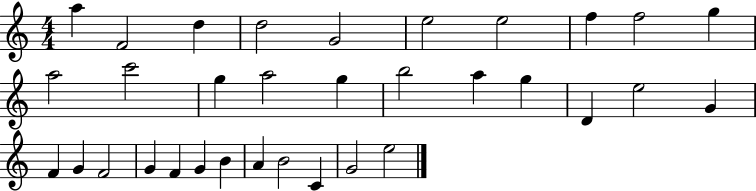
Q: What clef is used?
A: treble